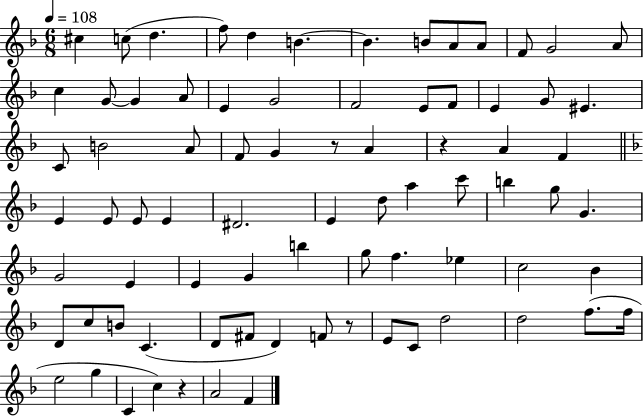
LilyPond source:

{
  \clef treble
  \numericTimeSignature
  \time 6/8
  \key f \major
  \tempo 4 = 108
  cis''4 c''8( d''4. | f''8) d''4 b'4.~ | b'4. b'8 a'8 a'8 | f'8 g'2 a'8 | \break c''4 g'8~ g'4 a'8 | e'4 g'2 | f'2 e'8 f'8 | e'4 g'8 eis'4. | \break c'8 b'2 a'8 | f'8 g'4 r8 a'4 | r4 a'4 f'4 | \bar "||" \break \key f \major e'4 e'8 e'8 e'4 | dis'2. | e'4 d''8 a''4 c'''8 | b''4 g''8 g'4. | \break g'2 e'4 | e'4 g'4 b''4 | g''8 f''4. ees''4 | c''2 bes'4 | \break d'8 c''8 b'8 c'4.( | d'8 fis'8 d'4) f'8 r8 | e'8 c'8 d''2 | d''2 f''8.( f''16 | \break e''2 g''4 | c'4 c''4) r4 | a'2 f'4 | \bar "|."
}